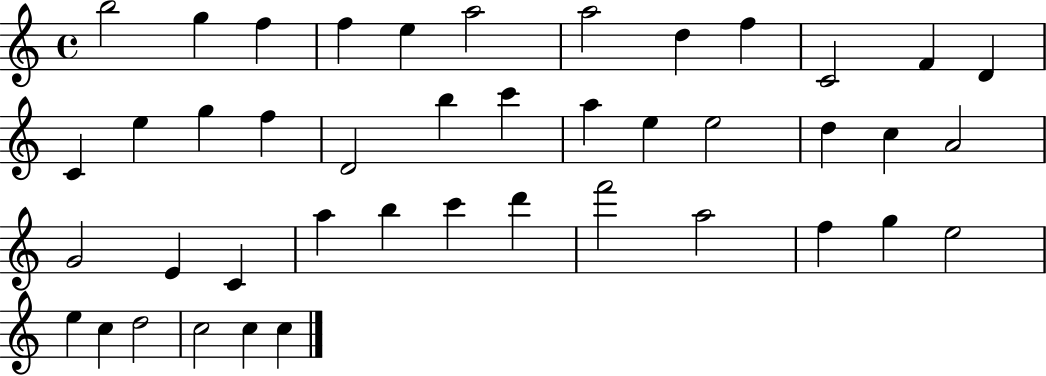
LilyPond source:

{
  \clef treble
  \time 4/4
  \defaultTimeSignature
  \key c \major
  b''2 g''4 f''4 | f''4 e''4 a''2 | a''2 d''4 f''4 | c'2 f'4 d'4 | \break c'4 e''4 g''4 f''4 | d'2 b''4 c'''4 | a''4 e''4 e''2 | d''4 c''4 a'2 | \break g'2 e'4 c'4 | a''4 b''4 c'''4 d'''4 | f'''2 a''2 | f''4 g''4 e''2 | \break e''4 c''4 d''2 | c''2 c''4 c''4 | \bar "|."
}